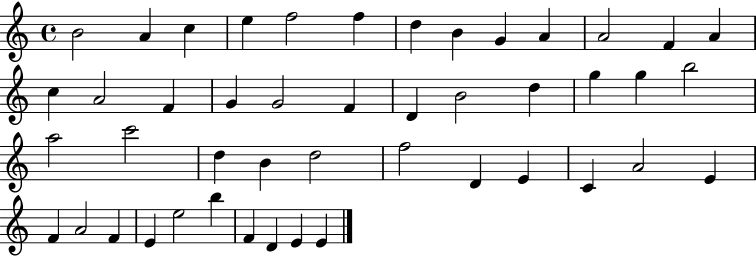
{
  \clef treble
  \time 4/4
  \defaultTimeSignature
  \key c \major
  b'2 a'4 c''4 | e''4 f''2 f''4 | d''4 b'4 g'4 a'4 | a'2 f'4 a'4 | \break c''4 a'2 f'4 | g'4 g'2 f'4 | d'4 b'2 d''4 | g''4 g''4 b''2 | \break a''2 c'''2 | d''4 b'4 d''2 | f''2 d'4 e'4 | c'4 a'2 e'4 | \break f'4 a'2 f'4 | e'4 e''2 b''4 | f'4 d'4 e'4 e'4 | \bar "|."
}